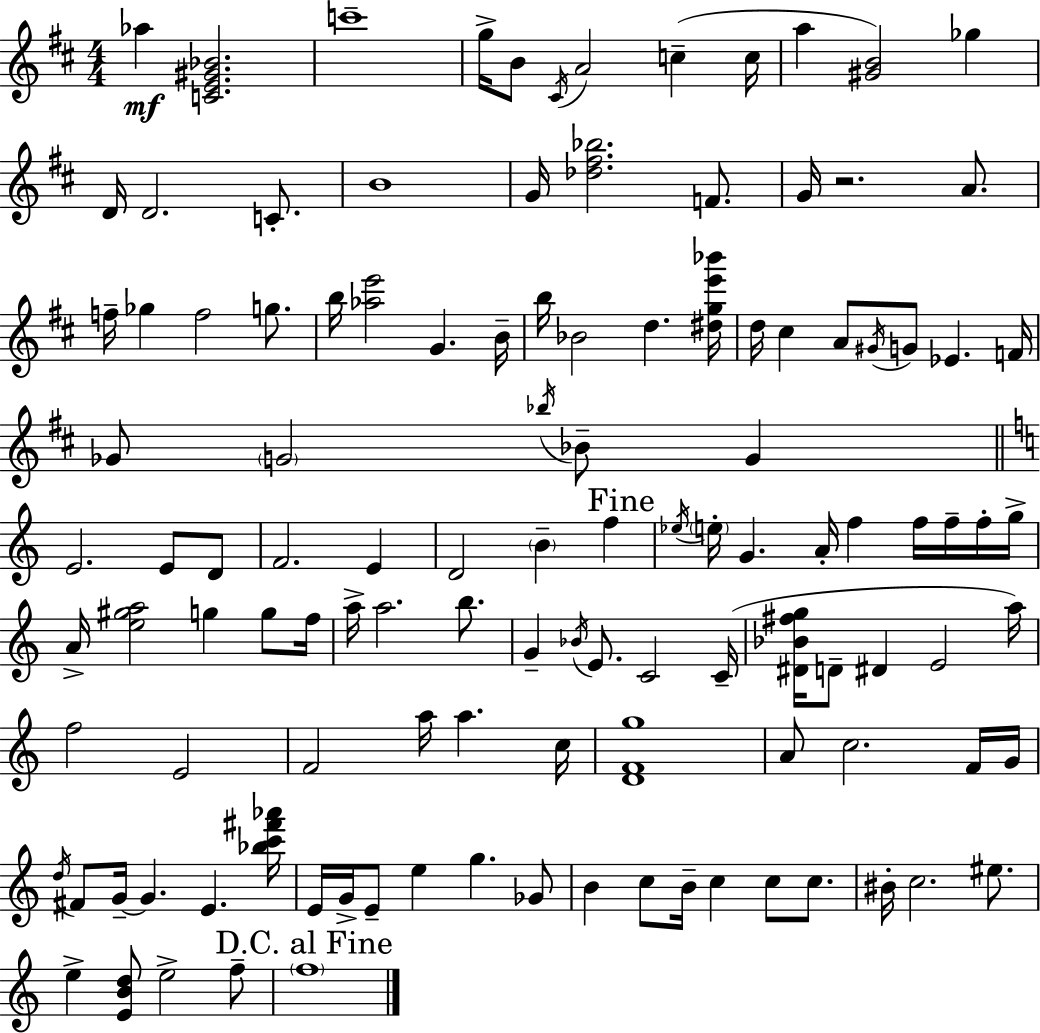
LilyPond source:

{
  \clef treble
  \numericTimeSignature
  \time 4/4
  \key d \major
  aes''4\mf <c' e' gis' bes'>2. | c'''1-- | g''16-> b'8 \acciaccatura { cis'16 } a'2 c''4--( c''16 | a''4 <gis' b'>2) ges''4 | \break d'16 d'2. c'8.-. | b'1 | g'16 <des'' fis'' bes''>2. f'8. | g'16 r2. a'8. | \break f''16-- ges''4 f''2 g''8. | b''16 <aes'' e'''>2 g'4. b'16-- | b''16 bes'2 d''4. <dis'' g'' e''' bes'''>16 | d''16 cis''4 a'8 \acciaccatura { gis'16 } g'8 ees'4. f'16 | \break ges'8 \parenthesize g'2 \acciaccatura { bes''16 } bes'8-- g'4 | \bar "||" \break \key c \major e'2. e'8 d'8 | f'2. e'4 | d'2 \parenthesize b'4-- f''4 | \once \override Score.RehearsalMark.break-visibility = #begin-of-line-invisible \once \override Score.RehearsalMark.self-alignment-X = #RIGHT \mark "Fine" \acciaccatura { ees''16 } \parenthesize e''16-. g'4. a'16-. f''4 f''16 f''16-- f''16-. g''16-> | \break a'16-> <e'' gis'' a''>2 g''4 g''8 f''16 | a''16-> a''2. b''8. | g'4-- \acciaccatura { bes'16 } e'8. c'2 c'16--( | <dis' bes' fis'' g''>16 d'8-- dis'4 e'2 a''16) | \break f''2 e'2 | f'2 a''16 a''4. c''16 | <d' f' g''>1 | a'8 c''2. f'16 g'16 | \break \acciaccatura { d''16 } fis'8 g'16--~ g'4. e'4. <bes'' c''' fis''' aes'''>16 | e'16 g'16-> e'8-- e''4 g''4. ges'8 | b'4 c''8 b'16-- c''4 c''8 c''8. | bis'16-. c''2. eis''8. | \break e''4-> <e' b' d''>8 e''2-> f''8-- | \parenthesize f''1 | \once \override Score.RehearsalMark.break-visibility = #begin-of-line-invisible \once \override Score.RehearsalMark.self-alignment-X = #RIGHT \mark "D.C. al Fine" \bar "|."
}